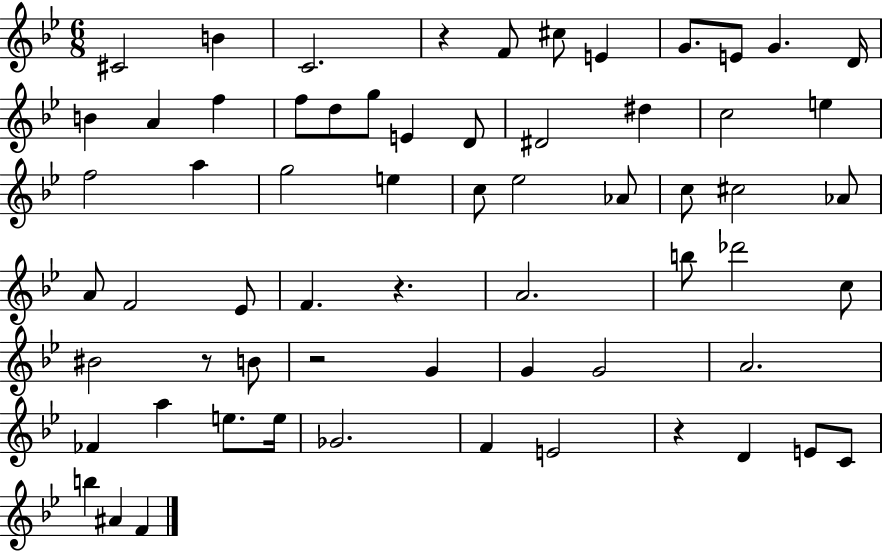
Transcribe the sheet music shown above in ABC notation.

X:1
T:
M:6/8
L:1/8
K:Bb
^C4 =B2 | C6 | z2 F ^c =E2 | G3/2 =E G3 D/2 |
=B2 A2 f2 | f d g =E2 D | ^D4 ^d2 | c4 =e2 |
f4 a2 | g4 =e2 | c e4 _A | c ^c4 _A |
A F4 E | F3 z3 | A6 | =b _d'4 c |
^B4 z =B | z4 G2 | G2 G4 | A6 |
_F2 a2 =e3/2 =e/2 | _G6 | F2 =E4 | z2 D2 =E C |
=b2 ^A2 F2 |]